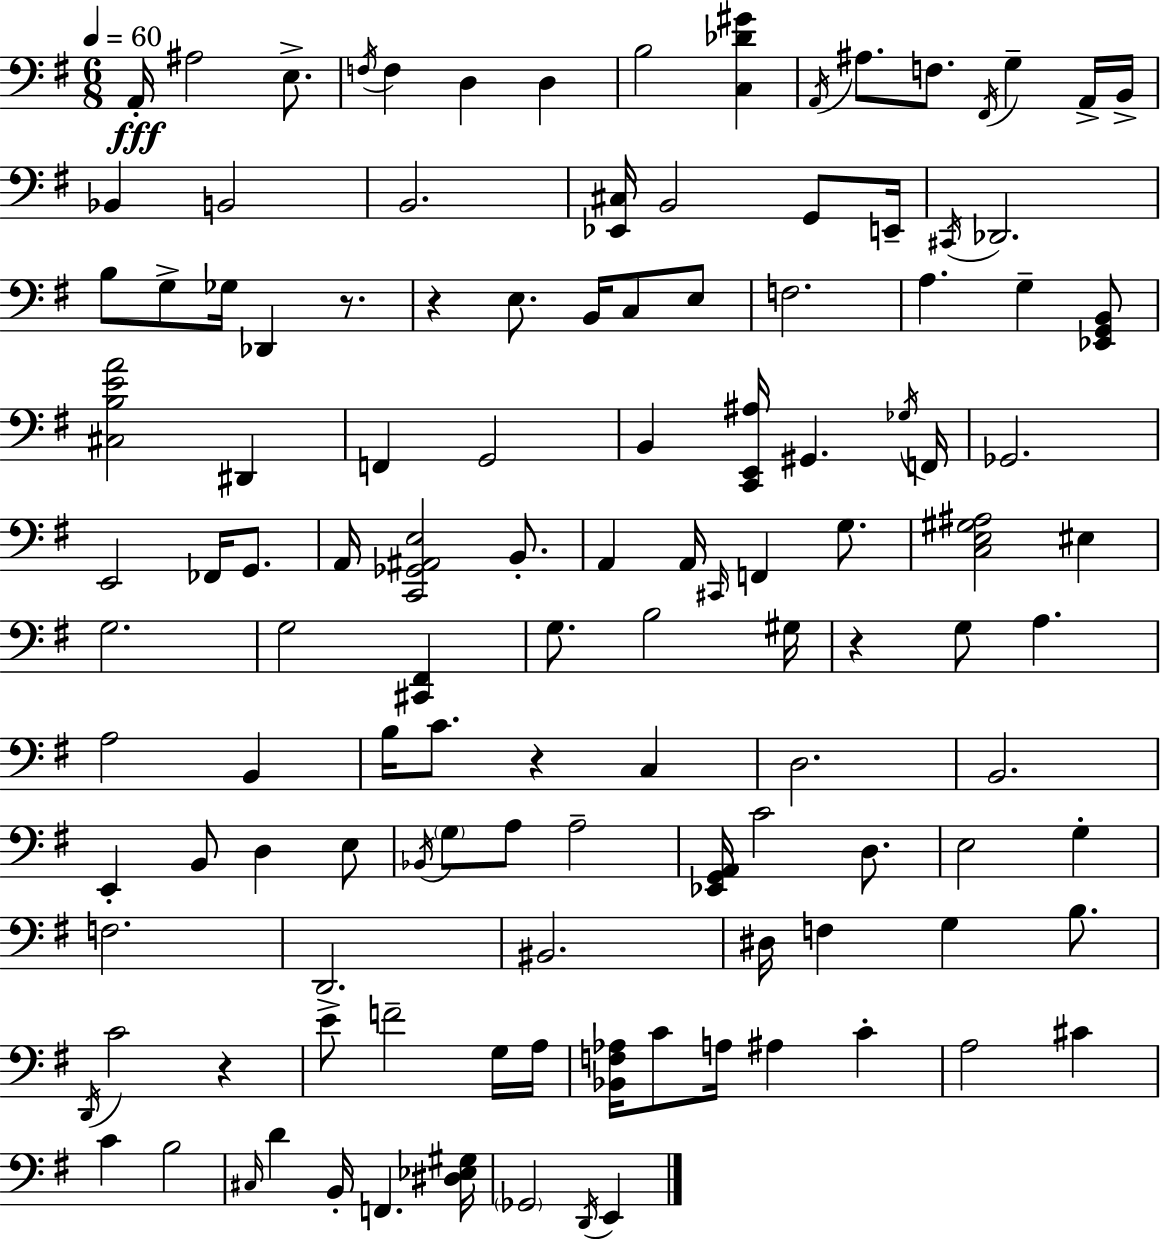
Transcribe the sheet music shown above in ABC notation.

X:1
T:
M:6/8
L:1/8
Q:1/4=60
K:Em clef=bass
!fff!.A,,/2 ^A,4 !accent!E,3/2 | {/=F,/2} =F,2 D,2 D,2 | B,4 [C,_D^G]2 | {/A,,/2} ^A,3/2 =F,3/2 {/^F,,/2} !tenuto!G,2 !accent!=A,,/2 !accent!B,,/2 |
_B,,2 =B,,4 | B,,6 | [_E,,^C,]/2 B,,4 G,, !tenuto!=E,,/2 | {/^C,,/2} _D,,6 |
B, !accent!G, _G,/2 _D,,2 z3/2 | z2 E,3/2 B,,/2 C, E, | =F,6 | A,3 !tenuto!G,2 [_E,,G,,B,,] |
[^C,B,EA]4 ^D,,2 | =F,,2 G,,4 | B,,2 [C,,E,,^A,]/2 ^G,,3 {/_G,/2} =F,,/2 | _G,,6 |
E,,4 _F,,/2 G,,3/2 | A,,/2 [C,,_G,,^A,,E,]4 .B,,3/2 | A,,2 A,,/2 {^C,,/2} =F,,2 G,3/2 | [C,E,^G,^A,]4 ^E,2 |
G,6 | G,4 [^C,,F,,]2 | G,3/2 B,4 ^G,/2 | z2 G, A,3 |
A,4 B,,2 | B,/2 C3/2 z2 C,2 | D,6 | B,,6 |
.E,,2 B,, D,2 E, | {/_B,,/2} G, A, !tenuto!A,4 | [_E,,G,,A,,]/2 C4 D,3/2 | E,4 .G,2 |
=F,6 | D,,6 | ^B,,6 | ^D,/2 =F,2 G,2 B,3/2 |
{/D,,/2} C4 z2 | !accent!E !tenuto!=F4 G,/2 A,/2 | [_B,,=F,_A,]/2 C =A,/2 ^A,2 .C2 | A,4 ^C2 |
C2 B,4 | {^C,/2} D2 .B,,/2 =F,,3 [^D,_E,^G,]/2 | _G,,4 {/D,,/2} E,,2 |]